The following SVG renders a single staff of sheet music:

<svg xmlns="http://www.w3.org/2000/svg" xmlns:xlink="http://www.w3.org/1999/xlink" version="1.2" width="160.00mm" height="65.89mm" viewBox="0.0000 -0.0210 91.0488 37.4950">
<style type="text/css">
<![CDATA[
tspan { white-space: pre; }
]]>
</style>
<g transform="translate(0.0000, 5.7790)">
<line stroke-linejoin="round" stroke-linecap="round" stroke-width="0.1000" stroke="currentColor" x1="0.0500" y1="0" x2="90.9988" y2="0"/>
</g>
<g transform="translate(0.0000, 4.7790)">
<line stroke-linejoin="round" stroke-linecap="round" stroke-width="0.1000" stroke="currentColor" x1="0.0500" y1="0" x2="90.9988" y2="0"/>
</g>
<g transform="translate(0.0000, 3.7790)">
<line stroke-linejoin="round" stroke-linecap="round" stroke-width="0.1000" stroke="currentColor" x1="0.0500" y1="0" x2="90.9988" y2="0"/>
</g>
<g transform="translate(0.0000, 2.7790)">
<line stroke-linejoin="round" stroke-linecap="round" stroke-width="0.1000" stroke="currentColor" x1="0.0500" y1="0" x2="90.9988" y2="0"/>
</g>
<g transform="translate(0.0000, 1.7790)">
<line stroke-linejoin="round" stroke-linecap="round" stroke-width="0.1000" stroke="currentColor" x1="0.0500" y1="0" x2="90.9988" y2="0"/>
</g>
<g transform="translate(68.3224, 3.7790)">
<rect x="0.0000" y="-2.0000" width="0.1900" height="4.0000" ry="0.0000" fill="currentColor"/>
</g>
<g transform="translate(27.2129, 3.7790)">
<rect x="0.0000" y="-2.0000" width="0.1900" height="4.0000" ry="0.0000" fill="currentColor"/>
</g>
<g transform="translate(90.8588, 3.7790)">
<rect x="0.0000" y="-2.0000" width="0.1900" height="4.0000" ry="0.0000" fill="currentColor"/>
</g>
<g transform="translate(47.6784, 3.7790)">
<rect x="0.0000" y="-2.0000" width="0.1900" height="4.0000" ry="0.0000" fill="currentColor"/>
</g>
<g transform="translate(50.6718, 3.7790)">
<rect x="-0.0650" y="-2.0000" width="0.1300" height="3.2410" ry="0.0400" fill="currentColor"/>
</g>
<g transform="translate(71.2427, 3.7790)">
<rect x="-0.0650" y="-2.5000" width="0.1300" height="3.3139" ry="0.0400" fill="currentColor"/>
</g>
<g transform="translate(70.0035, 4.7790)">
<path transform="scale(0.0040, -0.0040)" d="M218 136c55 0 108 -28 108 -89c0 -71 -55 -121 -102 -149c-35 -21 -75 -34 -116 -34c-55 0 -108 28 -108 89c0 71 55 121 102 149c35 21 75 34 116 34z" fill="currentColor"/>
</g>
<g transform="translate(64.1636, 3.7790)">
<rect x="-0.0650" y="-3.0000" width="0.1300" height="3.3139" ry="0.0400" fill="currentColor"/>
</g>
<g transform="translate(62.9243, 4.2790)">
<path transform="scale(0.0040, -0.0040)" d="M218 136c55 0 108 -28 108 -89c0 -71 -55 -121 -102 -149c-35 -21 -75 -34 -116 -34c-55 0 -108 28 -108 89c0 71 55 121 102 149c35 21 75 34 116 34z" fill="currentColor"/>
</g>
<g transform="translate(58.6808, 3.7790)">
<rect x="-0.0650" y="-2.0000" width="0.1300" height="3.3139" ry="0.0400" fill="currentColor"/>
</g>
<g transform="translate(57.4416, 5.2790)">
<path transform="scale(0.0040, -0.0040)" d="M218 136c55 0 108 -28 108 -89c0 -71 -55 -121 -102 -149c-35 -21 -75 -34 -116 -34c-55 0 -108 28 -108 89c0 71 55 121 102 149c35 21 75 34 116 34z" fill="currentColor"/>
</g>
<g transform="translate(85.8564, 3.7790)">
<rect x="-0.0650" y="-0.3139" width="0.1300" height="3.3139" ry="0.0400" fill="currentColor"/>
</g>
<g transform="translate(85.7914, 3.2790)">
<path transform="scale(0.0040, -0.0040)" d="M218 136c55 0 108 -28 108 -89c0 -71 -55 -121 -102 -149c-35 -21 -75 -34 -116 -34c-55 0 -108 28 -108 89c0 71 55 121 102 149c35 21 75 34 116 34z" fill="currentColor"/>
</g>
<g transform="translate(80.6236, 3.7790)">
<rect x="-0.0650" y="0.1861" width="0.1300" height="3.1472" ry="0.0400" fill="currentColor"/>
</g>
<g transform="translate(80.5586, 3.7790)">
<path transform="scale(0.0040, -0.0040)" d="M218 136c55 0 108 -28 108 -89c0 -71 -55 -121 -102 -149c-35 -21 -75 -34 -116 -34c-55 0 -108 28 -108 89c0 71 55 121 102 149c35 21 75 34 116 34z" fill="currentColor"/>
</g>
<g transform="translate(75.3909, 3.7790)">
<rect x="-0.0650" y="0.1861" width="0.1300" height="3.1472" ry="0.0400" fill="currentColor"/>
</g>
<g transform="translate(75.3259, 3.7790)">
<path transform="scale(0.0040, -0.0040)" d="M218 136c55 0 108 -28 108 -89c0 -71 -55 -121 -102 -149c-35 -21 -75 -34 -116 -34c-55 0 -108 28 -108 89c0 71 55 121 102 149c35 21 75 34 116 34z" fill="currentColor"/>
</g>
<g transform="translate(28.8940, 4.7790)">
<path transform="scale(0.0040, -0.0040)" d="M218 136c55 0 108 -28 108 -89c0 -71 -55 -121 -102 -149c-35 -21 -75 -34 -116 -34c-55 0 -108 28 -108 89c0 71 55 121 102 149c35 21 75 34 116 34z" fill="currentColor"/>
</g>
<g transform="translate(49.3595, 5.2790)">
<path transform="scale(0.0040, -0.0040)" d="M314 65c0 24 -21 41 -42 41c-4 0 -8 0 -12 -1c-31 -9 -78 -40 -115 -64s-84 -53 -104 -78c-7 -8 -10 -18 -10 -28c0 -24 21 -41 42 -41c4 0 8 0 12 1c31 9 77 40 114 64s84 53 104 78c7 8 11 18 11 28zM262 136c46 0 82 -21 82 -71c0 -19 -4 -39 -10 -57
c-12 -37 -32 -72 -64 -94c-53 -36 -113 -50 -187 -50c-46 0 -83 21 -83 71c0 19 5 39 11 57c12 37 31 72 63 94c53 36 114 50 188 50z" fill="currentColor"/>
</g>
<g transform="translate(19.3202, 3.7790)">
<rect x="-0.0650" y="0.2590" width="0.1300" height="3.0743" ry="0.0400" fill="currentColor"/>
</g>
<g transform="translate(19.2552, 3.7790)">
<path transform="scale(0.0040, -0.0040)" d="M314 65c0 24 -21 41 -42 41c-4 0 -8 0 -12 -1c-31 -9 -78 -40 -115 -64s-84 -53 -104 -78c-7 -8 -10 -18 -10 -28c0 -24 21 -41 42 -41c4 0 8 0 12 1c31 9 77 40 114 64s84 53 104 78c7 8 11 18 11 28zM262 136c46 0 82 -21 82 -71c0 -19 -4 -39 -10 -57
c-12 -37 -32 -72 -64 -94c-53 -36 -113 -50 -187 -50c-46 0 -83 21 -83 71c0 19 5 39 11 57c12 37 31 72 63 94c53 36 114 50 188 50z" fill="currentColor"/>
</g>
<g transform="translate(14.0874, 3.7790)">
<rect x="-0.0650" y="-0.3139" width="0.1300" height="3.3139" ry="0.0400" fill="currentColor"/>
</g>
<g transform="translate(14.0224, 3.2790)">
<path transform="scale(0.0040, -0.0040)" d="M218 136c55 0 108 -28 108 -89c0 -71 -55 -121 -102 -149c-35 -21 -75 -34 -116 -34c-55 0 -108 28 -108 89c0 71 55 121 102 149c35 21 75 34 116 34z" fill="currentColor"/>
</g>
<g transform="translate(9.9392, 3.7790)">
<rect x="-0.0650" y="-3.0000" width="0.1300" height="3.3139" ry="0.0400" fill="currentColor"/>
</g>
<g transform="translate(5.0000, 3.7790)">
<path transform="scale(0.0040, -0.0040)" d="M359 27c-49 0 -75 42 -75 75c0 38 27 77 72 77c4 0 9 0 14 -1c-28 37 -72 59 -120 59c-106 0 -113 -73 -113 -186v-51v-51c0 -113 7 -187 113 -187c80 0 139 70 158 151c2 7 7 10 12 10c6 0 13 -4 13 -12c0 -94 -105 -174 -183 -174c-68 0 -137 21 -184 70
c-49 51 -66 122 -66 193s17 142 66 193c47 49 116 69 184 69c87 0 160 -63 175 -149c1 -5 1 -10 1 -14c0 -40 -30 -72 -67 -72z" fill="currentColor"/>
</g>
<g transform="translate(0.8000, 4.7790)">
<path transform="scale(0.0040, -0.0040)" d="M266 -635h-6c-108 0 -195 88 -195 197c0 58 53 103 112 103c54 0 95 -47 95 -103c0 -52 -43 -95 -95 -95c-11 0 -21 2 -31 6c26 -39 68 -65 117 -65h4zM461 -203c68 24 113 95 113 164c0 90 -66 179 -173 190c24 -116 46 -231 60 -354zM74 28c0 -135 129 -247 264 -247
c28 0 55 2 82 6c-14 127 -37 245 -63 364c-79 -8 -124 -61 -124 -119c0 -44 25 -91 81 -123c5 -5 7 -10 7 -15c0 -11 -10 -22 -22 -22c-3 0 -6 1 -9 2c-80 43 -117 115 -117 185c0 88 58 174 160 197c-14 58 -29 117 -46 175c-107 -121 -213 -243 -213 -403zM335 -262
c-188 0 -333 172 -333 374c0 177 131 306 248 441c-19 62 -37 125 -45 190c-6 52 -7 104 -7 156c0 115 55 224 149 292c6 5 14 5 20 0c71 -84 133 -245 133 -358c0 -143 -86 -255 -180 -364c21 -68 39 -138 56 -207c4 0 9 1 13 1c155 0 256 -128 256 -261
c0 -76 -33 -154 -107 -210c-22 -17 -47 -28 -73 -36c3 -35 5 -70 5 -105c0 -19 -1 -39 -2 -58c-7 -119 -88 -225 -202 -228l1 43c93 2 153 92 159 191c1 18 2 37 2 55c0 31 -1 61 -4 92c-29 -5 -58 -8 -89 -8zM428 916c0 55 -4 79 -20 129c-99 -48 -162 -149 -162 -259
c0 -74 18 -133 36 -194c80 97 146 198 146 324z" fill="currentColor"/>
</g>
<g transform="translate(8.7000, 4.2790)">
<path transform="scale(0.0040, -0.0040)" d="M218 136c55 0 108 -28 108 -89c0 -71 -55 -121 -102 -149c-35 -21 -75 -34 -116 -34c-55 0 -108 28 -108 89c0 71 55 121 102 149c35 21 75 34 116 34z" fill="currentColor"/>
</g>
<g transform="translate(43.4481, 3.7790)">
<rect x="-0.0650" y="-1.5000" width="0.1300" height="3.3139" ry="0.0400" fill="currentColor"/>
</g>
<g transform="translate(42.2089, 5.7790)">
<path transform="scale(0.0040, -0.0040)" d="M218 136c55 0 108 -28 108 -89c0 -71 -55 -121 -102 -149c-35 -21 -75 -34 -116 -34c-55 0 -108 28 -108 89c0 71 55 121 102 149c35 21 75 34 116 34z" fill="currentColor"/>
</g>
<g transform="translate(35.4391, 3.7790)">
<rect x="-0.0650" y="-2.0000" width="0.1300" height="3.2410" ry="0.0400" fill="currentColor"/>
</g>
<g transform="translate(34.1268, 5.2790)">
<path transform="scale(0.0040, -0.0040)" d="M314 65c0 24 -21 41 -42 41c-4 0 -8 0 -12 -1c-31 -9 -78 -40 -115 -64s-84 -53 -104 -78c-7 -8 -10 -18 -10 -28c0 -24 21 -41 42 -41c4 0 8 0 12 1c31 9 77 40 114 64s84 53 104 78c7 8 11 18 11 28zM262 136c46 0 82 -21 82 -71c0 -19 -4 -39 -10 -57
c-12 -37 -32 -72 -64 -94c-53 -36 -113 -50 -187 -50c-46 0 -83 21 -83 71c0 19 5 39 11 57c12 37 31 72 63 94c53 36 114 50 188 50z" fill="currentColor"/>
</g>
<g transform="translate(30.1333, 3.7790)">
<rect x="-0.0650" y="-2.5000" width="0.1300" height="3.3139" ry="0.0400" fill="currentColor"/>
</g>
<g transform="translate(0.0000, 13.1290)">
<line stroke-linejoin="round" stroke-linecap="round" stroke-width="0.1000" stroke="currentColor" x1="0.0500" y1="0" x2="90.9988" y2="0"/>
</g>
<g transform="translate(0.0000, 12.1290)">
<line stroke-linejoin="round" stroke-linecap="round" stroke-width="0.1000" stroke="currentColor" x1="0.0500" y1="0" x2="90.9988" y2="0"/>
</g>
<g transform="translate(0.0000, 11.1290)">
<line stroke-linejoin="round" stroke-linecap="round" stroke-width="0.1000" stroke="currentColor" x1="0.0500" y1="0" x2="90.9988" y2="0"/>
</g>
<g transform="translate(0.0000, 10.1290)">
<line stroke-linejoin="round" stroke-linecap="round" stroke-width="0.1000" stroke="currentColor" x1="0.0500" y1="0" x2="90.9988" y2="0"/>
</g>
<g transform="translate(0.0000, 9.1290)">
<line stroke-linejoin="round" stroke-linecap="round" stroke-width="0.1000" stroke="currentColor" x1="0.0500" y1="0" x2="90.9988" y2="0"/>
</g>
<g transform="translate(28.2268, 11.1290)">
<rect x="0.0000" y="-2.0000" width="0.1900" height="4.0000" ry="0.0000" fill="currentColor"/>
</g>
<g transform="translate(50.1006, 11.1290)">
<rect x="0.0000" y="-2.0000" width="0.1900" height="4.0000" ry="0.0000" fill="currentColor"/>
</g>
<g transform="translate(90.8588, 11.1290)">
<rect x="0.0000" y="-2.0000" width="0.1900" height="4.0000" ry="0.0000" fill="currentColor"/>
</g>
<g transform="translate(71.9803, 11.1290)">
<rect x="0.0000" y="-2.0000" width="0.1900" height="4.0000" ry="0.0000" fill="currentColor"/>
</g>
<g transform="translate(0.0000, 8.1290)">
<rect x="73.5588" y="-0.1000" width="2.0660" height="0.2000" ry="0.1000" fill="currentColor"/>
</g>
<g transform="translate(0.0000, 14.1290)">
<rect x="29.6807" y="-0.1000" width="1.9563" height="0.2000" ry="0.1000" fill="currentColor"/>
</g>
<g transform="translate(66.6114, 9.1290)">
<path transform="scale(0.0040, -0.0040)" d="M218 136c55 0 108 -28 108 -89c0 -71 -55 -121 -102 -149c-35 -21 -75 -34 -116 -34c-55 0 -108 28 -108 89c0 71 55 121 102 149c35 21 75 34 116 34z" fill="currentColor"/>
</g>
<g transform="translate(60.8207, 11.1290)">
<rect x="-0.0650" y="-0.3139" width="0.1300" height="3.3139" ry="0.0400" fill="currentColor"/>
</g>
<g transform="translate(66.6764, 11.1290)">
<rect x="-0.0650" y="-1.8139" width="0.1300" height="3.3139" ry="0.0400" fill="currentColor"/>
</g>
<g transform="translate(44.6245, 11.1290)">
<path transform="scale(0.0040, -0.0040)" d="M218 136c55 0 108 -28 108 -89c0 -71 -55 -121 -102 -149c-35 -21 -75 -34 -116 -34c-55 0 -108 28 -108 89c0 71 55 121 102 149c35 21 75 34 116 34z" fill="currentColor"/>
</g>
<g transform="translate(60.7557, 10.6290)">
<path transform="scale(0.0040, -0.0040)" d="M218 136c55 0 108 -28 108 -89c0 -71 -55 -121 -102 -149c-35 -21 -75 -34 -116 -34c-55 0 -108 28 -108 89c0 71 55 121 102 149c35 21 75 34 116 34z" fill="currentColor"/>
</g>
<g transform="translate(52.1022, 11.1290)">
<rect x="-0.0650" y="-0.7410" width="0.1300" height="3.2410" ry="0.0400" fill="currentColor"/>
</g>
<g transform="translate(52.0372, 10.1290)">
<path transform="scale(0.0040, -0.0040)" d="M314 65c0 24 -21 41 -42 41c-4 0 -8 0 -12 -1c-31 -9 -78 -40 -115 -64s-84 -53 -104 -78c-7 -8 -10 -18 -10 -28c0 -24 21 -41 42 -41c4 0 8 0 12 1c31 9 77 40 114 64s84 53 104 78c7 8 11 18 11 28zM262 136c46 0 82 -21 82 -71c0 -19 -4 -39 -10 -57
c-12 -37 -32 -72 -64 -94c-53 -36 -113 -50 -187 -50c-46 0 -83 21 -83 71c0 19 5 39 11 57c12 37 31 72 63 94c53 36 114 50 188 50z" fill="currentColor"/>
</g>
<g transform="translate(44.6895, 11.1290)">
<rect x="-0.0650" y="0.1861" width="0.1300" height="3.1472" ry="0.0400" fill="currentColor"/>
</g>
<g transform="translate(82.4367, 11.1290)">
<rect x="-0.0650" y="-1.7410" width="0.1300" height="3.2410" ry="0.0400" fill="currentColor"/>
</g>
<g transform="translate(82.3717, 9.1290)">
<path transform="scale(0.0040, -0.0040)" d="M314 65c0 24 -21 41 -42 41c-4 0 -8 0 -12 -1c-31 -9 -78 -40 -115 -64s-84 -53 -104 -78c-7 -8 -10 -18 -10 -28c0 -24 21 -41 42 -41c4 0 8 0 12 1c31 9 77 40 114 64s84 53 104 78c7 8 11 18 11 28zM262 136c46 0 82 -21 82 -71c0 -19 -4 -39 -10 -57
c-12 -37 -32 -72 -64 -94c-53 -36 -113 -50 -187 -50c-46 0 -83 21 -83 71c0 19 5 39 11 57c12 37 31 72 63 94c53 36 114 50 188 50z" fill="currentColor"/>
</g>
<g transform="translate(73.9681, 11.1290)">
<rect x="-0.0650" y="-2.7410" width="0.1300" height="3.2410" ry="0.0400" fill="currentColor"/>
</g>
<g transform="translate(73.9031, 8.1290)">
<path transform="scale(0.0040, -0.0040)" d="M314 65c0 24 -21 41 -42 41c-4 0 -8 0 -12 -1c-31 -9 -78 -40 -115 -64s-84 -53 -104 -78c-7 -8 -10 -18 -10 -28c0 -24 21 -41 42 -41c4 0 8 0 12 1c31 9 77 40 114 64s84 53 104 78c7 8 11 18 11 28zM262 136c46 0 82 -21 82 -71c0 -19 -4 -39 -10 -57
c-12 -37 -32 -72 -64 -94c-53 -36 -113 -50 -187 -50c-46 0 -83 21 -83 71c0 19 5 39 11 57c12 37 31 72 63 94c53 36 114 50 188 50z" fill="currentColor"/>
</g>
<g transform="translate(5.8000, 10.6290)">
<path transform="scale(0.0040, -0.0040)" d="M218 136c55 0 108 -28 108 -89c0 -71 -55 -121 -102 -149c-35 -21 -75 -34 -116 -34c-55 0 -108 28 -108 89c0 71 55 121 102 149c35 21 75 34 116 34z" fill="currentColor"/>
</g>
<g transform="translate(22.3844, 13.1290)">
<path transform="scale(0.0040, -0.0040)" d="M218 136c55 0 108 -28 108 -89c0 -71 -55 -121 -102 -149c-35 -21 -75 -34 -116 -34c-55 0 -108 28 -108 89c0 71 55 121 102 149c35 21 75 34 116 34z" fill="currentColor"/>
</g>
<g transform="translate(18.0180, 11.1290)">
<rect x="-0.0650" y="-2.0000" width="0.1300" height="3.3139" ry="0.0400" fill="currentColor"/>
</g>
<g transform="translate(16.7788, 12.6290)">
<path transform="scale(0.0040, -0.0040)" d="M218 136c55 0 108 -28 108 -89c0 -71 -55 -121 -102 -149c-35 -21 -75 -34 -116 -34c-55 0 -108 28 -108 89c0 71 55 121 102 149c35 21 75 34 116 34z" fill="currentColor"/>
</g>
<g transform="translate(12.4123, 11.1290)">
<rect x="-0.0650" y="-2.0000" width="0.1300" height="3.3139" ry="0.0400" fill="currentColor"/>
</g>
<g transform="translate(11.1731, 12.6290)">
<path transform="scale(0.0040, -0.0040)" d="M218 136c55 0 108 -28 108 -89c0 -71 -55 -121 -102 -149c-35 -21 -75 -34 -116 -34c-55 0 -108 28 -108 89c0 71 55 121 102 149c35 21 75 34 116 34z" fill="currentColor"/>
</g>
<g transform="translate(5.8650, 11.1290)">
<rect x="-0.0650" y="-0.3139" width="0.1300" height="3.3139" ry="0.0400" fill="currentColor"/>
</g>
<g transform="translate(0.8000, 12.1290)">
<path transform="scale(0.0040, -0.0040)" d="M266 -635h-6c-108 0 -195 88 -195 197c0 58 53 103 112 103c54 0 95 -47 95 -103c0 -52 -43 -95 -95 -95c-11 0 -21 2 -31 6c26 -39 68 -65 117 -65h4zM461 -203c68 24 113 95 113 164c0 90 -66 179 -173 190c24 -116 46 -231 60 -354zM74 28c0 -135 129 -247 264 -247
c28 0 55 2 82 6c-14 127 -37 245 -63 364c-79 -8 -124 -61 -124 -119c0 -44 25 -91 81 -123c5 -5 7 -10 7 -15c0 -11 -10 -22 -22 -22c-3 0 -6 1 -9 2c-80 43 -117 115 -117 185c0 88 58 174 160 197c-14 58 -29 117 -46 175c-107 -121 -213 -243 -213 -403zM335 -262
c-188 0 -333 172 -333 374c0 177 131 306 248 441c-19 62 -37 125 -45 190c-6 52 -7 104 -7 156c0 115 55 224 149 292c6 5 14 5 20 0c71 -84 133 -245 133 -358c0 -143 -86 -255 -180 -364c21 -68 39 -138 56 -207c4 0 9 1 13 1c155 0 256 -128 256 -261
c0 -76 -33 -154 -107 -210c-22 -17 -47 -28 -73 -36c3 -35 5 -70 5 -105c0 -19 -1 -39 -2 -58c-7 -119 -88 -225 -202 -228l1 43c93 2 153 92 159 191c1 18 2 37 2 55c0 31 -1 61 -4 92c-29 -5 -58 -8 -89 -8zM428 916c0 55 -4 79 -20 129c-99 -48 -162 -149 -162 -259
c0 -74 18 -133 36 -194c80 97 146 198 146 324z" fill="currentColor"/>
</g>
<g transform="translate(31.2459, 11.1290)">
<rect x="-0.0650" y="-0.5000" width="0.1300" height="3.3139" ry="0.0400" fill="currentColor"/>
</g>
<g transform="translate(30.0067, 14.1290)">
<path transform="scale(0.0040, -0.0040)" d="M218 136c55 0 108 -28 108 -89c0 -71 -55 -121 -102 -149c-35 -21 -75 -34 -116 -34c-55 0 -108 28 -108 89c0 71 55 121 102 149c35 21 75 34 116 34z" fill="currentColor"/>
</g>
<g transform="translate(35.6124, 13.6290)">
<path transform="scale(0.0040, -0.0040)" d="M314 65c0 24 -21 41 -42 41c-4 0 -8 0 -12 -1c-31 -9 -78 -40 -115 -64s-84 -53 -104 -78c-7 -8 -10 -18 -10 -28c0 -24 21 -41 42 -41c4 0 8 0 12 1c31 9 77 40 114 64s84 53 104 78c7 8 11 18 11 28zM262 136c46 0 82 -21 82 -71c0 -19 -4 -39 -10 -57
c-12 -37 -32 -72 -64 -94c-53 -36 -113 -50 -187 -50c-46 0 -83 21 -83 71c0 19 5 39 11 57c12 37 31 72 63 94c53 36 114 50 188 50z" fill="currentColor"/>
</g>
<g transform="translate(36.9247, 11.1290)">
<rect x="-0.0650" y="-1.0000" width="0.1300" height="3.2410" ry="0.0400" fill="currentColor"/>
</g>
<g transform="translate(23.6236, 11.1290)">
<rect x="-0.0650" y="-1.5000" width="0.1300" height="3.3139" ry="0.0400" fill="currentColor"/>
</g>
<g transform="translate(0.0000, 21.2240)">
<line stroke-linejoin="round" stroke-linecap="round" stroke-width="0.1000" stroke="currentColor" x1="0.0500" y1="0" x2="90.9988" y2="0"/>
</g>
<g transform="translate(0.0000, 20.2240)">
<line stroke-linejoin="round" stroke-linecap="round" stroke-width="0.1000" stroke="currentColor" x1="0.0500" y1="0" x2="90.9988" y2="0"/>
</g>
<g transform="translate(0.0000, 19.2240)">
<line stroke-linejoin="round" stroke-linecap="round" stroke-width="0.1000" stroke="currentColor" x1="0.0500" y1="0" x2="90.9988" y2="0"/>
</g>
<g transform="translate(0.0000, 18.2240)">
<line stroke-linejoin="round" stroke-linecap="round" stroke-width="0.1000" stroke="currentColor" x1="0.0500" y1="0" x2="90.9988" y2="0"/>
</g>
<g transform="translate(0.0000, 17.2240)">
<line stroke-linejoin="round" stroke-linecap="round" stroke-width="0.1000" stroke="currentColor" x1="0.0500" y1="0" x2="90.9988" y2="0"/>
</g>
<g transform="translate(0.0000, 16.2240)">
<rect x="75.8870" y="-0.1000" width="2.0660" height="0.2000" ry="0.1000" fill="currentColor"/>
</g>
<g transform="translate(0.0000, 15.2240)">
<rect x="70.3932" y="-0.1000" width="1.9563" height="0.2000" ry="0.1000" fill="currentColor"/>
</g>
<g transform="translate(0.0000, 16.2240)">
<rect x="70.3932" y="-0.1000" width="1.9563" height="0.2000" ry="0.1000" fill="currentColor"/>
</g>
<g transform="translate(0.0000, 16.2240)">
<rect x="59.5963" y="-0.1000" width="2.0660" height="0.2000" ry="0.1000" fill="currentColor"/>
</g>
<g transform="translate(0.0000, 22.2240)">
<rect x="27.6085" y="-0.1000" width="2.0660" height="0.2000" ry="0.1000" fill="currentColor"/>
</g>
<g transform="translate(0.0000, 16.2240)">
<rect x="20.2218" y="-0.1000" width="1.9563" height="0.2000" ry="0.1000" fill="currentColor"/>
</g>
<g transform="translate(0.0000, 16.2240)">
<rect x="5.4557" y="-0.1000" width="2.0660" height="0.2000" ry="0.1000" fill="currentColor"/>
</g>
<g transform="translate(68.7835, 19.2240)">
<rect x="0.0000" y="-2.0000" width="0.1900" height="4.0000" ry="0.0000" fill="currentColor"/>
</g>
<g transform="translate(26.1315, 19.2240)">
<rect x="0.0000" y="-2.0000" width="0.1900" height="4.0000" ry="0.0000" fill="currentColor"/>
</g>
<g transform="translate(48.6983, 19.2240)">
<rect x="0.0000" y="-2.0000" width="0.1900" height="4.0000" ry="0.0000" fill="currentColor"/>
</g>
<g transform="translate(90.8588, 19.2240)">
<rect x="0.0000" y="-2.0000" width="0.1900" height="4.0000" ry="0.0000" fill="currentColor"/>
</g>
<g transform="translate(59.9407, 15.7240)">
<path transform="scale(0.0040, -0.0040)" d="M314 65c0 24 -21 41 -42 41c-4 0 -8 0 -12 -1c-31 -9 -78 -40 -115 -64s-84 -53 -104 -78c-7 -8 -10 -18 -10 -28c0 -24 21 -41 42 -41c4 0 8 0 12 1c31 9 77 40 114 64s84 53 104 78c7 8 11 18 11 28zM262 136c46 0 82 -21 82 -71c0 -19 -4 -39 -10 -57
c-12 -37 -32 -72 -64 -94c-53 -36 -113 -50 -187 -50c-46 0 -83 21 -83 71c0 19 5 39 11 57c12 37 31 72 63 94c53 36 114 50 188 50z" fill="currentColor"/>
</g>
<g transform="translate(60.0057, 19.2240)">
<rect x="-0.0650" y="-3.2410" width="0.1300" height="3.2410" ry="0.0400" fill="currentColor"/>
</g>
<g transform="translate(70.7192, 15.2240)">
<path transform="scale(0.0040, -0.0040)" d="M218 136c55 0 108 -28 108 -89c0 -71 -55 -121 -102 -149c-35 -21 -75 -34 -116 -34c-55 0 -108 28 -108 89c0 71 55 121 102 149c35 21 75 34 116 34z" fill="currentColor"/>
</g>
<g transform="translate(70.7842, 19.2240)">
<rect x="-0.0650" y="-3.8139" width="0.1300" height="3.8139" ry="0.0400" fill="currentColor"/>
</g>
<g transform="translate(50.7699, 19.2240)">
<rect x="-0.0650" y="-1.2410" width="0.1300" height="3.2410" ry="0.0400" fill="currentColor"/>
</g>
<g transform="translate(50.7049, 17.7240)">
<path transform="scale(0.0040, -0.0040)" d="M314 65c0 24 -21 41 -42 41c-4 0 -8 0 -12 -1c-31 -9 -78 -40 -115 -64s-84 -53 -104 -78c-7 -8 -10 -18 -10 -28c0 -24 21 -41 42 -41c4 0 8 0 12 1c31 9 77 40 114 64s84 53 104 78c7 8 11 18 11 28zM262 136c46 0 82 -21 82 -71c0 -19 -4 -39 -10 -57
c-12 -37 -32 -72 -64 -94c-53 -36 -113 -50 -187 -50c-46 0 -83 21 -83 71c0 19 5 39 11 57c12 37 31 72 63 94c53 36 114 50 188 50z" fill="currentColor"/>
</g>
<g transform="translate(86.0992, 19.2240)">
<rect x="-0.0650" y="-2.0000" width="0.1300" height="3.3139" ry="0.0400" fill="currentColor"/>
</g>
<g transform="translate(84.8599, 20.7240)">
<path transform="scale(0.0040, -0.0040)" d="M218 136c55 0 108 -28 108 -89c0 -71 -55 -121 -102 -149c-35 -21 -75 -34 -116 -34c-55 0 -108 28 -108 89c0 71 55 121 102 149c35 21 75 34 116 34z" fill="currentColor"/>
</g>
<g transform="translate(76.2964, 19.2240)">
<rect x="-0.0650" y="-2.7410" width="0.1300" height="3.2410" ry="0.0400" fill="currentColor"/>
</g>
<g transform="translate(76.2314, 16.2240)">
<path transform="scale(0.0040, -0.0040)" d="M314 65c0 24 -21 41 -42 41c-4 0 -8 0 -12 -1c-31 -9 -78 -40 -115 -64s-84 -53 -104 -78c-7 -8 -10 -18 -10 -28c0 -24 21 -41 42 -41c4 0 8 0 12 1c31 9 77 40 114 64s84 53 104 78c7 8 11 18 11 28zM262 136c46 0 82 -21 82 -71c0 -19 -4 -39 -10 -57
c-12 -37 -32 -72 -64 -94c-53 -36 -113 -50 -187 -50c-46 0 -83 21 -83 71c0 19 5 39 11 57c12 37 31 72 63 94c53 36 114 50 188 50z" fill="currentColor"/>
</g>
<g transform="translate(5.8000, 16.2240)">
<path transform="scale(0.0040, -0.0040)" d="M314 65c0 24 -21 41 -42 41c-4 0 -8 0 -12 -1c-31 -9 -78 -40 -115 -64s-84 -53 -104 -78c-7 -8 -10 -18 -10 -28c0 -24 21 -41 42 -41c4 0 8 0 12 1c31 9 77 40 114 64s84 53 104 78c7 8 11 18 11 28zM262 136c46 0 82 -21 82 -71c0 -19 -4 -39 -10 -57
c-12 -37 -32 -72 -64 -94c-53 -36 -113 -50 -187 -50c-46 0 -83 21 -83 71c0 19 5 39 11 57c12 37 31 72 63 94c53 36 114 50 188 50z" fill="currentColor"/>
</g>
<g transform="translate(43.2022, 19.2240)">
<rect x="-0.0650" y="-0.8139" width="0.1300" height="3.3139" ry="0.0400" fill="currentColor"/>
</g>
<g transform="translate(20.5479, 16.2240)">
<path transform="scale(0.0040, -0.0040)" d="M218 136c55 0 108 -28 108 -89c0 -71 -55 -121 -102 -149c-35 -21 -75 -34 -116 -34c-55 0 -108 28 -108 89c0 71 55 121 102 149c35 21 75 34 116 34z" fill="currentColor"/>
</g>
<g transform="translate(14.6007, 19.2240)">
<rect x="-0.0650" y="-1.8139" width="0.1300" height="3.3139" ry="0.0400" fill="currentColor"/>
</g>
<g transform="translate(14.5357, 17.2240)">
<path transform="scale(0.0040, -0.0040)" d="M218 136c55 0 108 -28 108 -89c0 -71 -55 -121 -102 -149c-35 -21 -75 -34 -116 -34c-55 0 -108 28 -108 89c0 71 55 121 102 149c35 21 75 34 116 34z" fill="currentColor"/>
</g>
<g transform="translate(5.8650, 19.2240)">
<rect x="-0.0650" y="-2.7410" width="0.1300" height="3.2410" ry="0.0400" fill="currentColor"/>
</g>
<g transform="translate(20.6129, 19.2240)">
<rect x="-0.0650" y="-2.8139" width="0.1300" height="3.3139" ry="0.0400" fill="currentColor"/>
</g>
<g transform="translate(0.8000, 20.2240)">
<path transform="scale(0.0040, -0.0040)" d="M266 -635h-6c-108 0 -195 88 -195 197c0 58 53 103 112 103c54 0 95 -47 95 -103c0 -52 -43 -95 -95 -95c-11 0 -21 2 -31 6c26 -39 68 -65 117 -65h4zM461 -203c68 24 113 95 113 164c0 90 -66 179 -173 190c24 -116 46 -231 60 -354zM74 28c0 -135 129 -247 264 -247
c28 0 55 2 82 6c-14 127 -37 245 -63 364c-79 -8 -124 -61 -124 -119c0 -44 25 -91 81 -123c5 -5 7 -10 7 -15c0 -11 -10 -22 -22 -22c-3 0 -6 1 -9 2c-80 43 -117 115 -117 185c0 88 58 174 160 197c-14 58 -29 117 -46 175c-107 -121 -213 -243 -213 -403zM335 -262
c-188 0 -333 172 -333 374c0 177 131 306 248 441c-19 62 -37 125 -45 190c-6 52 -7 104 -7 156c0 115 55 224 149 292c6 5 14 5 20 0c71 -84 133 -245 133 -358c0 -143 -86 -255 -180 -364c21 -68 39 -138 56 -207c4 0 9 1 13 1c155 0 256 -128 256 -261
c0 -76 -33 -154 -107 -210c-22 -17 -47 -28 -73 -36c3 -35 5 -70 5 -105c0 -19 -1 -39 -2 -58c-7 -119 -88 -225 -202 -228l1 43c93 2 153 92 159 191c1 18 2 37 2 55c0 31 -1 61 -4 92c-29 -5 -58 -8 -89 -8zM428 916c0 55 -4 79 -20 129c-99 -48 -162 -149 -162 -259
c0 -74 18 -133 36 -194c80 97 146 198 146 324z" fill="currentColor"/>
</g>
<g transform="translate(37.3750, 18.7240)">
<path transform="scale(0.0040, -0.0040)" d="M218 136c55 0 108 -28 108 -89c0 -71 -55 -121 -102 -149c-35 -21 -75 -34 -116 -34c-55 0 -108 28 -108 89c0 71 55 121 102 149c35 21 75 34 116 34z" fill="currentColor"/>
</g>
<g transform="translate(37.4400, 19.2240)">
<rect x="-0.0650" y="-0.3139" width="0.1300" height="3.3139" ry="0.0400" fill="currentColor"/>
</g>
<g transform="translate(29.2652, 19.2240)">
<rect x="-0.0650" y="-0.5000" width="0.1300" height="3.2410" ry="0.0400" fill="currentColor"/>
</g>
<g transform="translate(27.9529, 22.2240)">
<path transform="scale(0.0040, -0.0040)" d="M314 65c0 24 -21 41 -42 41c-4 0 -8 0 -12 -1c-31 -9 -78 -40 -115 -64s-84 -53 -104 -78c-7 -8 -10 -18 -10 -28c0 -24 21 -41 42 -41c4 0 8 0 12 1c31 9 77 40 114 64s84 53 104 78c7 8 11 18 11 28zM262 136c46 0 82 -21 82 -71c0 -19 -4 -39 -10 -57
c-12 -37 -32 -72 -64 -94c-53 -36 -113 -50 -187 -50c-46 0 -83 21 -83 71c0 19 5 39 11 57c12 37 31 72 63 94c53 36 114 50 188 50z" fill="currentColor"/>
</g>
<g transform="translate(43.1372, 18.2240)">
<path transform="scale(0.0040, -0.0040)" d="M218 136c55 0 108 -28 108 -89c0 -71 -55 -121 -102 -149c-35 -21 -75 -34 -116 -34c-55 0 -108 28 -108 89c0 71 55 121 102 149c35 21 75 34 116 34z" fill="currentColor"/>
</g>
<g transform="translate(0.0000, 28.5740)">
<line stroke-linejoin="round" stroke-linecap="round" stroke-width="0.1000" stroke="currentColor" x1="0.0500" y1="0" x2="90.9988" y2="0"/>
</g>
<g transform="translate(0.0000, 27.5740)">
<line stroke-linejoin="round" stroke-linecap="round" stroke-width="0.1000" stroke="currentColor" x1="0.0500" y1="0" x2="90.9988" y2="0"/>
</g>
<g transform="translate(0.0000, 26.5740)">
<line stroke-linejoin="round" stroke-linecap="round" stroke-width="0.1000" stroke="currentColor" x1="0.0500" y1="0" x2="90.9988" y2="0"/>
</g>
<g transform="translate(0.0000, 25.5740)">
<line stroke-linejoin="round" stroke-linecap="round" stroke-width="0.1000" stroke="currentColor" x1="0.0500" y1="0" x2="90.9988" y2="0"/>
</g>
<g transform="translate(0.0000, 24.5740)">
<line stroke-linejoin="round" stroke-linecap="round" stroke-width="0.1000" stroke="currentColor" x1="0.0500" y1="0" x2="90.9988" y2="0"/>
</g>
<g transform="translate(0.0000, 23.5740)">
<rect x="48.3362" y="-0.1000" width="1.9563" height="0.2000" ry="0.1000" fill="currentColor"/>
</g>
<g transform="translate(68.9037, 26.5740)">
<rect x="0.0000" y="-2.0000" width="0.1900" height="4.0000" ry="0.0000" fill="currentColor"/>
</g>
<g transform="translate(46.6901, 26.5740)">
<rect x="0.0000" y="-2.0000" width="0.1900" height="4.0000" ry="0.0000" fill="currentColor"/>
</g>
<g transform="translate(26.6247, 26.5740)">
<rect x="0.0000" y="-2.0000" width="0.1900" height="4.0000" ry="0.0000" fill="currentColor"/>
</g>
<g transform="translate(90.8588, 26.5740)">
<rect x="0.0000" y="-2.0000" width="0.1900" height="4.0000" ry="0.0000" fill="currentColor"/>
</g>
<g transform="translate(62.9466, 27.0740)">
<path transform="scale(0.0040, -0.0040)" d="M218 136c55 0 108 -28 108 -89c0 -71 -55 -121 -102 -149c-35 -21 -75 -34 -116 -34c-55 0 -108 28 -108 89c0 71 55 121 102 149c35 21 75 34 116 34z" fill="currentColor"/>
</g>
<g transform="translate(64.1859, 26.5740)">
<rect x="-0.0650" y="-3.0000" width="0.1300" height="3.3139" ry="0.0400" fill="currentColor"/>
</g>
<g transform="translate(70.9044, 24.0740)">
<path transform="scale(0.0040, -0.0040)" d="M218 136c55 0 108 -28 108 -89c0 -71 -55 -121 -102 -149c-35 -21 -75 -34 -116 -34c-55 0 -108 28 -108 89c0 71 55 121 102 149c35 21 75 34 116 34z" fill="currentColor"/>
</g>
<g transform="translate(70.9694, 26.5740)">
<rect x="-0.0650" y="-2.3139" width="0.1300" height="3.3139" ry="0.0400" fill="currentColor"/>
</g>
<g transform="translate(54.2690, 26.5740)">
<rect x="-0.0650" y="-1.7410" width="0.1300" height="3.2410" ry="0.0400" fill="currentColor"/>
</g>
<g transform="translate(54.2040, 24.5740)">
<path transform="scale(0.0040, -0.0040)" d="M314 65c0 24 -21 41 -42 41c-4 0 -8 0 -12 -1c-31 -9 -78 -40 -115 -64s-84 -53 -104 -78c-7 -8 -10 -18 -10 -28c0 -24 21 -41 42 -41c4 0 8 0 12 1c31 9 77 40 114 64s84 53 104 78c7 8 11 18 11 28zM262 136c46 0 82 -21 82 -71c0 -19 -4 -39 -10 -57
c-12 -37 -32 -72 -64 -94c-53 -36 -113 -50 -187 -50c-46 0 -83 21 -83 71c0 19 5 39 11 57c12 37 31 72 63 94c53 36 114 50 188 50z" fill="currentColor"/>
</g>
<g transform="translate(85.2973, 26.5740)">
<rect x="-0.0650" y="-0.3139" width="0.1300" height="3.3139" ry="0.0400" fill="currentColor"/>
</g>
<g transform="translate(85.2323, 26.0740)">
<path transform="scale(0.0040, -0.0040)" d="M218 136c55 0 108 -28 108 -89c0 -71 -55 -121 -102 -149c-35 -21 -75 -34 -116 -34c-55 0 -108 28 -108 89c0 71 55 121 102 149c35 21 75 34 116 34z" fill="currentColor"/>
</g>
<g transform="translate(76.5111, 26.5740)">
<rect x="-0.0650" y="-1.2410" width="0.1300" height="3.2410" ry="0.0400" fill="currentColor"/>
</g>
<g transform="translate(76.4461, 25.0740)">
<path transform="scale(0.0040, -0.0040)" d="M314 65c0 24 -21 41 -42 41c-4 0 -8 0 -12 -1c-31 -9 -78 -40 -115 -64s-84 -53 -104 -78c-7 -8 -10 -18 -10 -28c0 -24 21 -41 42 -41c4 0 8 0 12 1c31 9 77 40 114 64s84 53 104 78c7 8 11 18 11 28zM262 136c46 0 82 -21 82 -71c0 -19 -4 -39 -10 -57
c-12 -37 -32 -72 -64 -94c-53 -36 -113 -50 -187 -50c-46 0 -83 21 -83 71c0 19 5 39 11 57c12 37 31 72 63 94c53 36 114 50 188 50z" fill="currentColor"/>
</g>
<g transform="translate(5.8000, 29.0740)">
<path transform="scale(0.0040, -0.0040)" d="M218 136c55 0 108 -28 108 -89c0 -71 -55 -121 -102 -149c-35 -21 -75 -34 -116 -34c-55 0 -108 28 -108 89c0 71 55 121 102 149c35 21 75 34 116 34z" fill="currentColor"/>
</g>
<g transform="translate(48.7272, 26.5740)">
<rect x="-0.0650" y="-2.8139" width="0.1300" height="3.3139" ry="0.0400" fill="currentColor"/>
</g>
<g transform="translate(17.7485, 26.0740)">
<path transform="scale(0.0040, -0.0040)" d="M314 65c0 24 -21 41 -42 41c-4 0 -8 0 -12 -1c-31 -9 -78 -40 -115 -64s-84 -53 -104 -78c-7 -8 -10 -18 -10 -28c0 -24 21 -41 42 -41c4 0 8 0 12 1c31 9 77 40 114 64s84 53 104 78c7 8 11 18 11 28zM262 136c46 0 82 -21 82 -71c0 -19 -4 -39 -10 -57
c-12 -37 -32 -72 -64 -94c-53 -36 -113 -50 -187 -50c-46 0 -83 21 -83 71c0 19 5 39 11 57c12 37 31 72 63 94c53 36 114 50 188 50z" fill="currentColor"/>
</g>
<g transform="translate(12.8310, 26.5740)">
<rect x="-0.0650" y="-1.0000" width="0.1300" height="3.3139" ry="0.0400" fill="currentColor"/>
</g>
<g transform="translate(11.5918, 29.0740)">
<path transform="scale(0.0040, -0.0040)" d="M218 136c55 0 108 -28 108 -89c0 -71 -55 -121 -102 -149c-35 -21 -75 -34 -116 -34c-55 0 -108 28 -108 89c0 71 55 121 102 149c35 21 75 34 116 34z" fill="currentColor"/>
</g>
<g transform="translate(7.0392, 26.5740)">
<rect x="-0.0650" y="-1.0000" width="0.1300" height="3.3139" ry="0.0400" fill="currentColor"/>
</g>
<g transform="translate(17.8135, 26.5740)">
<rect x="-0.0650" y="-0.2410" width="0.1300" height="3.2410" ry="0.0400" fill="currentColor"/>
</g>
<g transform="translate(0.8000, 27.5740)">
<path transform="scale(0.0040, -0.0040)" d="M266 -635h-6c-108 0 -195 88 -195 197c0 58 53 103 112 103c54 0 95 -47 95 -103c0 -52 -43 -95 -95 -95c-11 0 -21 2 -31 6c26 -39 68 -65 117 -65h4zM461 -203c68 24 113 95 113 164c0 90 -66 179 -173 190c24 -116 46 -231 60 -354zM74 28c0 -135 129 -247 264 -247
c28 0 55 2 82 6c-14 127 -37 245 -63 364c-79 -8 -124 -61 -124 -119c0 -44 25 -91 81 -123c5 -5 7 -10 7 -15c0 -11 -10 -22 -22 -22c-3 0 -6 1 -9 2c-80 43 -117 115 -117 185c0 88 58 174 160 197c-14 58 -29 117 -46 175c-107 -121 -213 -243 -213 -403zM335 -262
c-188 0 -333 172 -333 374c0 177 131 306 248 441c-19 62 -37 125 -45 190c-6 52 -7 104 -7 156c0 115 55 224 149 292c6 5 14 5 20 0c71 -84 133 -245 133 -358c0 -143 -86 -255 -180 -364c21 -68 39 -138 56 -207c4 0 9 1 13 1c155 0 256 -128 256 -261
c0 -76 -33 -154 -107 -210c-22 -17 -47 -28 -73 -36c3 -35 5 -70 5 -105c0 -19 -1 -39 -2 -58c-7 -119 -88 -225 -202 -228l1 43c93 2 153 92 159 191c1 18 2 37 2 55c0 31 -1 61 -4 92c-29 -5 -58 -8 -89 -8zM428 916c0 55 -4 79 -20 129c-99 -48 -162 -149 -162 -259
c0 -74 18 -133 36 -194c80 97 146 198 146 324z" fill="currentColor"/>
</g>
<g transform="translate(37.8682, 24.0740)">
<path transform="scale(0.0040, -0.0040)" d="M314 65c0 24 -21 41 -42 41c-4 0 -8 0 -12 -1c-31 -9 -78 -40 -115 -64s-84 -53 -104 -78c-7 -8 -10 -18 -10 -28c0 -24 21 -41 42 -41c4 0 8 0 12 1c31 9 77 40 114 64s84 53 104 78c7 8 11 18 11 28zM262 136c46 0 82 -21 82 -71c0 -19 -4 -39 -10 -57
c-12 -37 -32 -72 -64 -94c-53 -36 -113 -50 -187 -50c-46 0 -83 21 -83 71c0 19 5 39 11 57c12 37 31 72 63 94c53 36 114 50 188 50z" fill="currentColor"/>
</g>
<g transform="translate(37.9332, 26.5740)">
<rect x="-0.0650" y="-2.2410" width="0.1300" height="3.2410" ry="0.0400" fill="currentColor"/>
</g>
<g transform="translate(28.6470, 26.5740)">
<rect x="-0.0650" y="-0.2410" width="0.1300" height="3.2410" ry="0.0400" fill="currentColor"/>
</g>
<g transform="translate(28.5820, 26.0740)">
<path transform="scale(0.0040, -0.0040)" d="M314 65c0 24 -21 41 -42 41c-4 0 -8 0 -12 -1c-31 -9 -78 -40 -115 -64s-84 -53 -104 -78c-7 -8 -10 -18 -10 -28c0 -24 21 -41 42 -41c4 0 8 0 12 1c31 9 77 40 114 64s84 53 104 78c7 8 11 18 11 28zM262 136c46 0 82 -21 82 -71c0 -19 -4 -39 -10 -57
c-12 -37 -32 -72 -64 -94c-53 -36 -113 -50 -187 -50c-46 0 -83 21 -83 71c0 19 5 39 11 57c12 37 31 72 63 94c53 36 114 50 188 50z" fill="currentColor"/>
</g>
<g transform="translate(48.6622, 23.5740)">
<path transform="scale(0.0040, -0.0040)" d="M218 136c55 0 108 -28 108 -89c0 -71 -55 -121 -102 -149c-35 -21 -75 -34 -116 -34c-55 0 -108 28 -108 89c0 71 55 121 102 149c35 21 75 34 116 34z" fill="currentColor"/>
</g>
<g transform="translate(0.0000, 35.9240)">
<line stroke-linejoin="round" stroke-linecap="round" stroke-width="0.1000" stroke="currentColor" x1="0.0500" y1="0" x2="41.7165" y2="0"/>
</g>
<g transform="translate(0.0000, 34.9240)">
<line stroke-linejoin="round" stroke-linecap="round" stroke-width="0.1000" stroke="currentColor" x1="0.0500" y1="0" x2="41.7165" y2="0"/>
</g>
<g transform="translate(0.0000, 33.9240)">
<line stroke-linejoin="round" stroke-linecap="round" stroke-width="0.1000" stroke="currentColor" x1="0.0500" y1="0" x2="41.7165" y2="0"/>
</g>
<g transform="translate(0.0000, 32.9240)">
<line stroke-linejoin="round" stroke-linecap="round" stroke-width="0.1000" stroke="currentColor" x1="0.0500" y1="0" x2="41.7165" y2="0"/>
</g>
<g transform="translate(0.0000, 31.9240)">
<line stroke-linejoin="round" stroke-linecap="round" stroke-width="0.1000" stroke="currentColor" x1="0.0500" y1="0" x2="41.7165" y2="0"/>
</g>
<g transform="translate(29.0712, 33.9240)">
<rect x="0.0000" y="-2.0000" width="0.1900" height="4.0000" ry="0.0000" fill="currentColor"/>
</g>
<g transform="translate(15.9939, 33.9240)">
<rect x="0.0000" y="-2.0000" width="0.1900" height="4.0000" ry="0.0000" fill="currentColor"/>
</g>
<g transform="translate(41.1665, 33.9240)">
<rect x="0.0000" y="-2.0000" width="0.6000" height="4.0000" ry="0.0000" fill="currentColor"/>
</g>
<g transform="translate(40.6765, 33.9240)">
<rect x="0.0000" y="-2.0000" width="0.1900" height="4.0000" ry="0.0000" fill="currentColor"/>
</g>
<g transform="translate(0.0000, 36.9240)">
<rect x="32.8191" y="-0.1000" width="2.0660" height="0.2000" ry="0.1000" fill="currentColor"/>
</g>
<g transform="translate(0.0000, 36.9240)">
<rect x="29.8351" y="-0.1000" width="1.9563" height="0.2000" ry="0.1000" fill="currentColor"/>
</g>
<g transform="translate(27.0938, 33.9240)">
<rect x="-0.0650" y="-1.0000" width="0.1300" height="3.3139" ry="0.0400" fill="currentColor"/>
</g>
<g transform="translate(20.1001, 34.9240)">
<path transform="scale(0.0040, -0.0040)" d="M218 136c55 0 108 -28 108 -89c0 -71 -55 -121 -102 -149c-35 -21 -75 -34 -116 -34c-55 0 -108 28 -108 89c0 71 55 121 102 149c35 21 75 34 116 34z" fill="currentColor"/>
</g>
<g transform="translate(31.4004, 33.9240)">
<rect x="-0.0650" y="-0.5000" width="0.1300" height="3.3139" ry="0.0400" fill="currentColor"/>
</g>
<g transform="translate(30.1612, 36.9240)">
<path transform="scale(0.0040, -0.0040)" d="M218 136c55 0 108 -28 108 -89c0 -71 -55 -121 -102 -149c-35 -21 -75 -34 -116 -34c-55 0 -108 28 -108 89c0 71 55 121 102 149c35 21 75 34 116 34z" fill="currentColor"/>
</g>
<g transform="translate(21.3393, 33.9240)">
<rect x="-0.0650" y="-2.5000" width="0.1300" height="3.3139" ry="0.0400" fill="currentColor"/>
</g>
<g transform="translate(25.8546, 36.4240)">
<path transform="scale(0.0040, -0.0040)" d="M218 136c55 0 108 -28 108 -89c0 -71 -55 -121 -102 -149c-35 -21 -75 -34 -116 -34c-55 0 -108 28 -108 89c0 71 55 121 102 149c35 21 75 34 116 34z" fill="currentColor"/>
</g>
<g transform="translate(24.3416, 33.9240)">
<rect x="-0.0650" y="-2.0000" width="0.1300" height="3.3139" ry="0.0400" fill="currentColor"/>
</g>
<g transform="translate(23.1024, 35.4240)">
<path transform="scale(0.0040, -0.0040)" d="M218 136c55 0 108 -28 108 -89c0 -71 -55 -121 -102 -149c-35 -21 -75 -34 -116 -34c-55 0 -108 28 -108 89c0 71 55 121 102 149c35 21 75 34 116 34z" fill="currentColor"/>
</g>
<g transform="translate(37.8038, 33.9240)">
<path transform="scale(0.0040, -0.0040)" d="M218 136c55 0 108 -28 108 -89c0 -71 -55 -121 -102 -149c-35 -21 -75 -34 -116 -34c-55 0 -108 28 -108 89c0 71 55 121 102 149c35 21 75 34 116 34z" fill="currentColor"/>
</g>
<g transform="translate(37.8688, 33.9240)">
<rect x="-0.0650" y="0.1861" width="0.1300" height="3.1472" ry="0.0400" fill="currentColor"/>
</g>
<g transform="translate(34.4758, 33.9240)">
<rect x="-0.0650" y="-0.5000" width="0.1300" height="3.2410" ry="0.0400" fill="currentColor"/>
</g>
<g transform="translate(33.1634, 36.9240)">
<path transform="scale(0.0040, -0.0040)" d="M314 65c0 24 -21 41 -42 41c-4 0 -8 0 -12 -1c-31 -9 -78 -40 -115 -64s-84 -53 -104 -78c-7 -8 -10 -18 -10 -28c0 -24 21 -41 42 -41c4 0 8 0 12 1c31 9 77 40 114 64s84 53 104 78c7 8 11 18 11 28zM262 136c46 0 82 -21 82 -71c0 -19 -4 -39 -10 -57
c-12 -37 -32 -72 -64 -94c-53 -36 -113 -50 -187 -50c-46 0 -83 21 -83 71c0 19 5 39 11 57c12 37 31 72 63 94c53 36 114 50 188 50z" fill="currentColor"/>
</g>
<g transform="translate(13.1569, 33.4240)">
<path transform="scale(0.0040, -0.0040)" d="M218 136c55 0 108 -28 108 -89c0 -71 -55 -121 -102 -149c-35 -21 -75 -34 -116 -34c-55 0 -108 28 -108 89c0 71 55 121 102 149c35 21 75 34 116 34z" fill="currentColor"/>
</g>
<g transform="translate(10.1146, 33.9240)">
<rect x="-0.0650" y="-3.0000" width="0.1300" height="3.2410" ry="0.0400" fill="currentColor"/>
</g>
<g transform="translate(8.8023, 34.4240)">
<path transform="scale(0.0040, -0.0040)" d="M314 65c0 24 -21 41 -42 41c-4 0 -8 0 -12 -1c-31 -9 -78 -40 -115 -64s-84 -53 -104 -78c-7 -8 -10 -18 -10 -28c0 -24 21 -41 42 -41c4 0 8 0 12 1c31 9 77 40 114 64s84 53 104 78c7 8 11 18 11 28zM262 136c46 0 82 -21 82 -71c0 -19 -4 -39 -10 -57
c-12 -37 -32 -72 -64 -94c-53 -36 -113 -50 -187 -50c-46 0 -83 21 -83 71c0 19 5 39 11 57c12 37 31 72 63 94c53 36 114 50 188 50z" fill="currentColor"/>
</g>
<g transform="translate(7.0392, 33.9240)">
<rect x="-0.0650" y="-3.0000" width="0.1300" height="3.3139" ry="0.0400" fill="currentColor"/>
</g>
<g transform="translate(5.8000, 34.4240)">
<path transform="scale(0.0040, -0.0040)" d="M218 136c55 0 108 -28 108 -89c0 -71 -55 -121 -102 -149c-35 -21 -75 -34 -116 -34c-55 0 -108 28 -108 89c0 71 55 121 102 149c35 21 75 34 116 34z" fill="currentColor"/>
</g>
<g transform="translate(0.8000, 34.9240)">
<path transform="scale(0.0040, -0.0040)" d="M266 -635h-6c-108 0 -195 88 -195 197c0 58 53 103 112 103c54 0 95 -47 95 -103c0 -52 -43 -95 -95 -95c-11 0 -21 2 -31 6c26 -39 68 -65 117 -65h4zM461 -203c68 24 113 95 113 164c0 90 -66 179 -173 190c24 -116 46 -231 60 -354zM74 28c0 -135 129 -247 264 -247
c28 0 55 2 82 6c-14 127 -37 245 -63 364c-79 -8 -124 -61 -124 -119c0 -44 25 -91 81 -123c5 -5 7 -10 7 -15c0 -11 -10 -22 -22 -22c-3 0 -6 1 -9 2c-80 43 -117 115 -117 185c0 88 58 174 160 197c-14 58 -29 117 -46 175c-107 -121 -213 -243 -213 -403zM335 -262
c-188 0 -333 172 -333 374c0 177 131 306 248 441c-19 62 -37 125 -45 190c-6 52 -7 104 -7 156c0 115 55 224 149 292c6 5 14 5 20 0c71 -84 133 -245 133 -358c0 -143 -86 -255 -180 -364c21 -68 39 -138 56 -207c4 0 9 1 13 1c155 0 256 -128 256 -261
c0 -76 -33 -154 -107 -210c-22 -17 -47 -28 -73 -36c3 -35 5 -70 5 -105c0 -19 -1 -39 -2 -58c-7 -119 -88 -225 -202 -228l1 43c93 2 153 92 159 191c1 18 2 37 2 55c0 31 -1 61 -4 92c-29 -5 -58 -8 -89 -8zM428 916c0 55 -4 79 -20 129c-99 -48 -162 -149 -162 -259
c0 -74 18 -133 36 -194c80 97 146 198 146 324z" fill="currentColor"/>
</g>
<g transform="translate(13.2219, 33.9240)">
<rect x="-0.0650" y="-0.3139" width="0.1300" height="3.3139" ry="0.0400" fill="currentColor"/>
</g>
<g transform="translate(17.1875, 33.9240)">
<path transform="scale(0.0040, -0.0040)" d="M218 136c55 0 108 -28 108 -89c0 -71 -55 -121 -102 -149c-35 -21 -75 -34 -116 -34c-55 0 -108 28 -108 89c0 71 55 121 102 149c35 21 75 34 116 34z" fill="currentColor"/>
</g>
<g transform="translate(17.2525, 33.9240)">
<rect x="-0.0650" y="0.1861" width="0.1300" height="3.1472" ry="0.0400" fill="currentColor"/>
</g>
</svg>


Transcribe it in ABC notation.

X:1
T:
M:C
L:1/8
K:C
A2 c2 B4 | G2 F4 E2 | F4 F2 A2 | G2 B2 B2 c2 |
c2 F2 F2 E2 | C2 D4 B2 | d4 c2 f2 | a4 f4 |
a4 f2 a2 | C4 c2 d2 | e4 b4 | c'2 a4 F2 |
D2 D2 c4 | c4 g4 | a2 f4 A2 | g2 e4 c2 |
A2 A4 c2 | B2 G2 F2 D2 | C2 C4 B2 |]